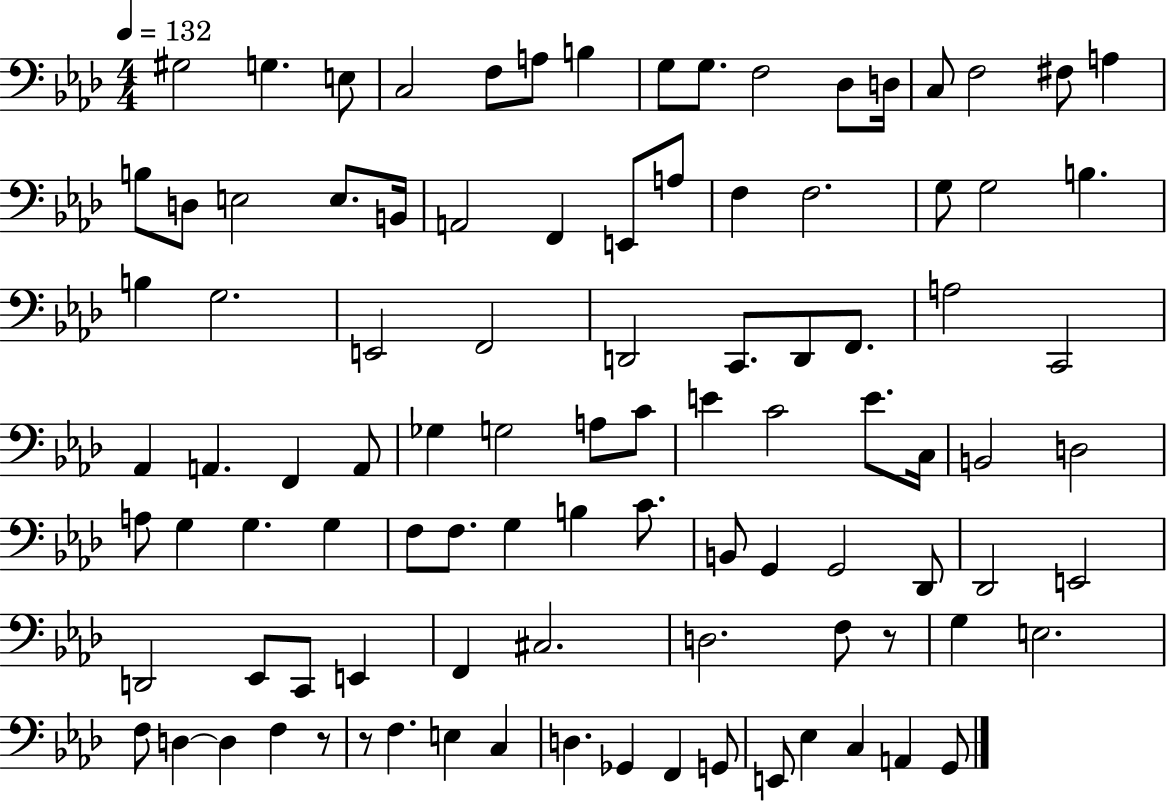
X:1
T:
M:4/4
L:1/8
Q:1/4=132
K:Ab clef=bass
^G,4 =G,3 =E, | C,4 F, =A, =B,2 | G, G,3/2 F,4 D, =D,/2 | C, F,4 ^F, =A,2 |
=B, =D, =E,4 =E,3/2 =B,,/2 | =A,,4 F,,2 =E,, =A, | F,2 F,6 | G, G,4 =B,3 |
=B,2 G,6 | =E,,4 F,,4 | =D,,4 C,,3/2 =D,, F,,3/2 | =A,4 C,,4 |
A,,2 =A,,3 F,,2 =A,, | _G,2 =G,4 =A, C | =E2 C4 =E3/2 C,/2 | =B,,4 =D,4 |
=A, G,2 G,3 G,2 | F, F,3/2 G,2 =B,2 C3/2 | =B,, G,,2 G,,4 D,, | D,,4 =E,,4 |
=D,,4 E,, C,, =E,,2 | F,,2 ^C,6 | =D,6 F, z | G,2 =E,6 |
F, =D,2- =D,2 F,2 z | z F,3 =E,2 C,2 | =D,3 _G,,2 F,,2 =G,, | =E,, _E,2 C,2 =A,,2 G,, |]